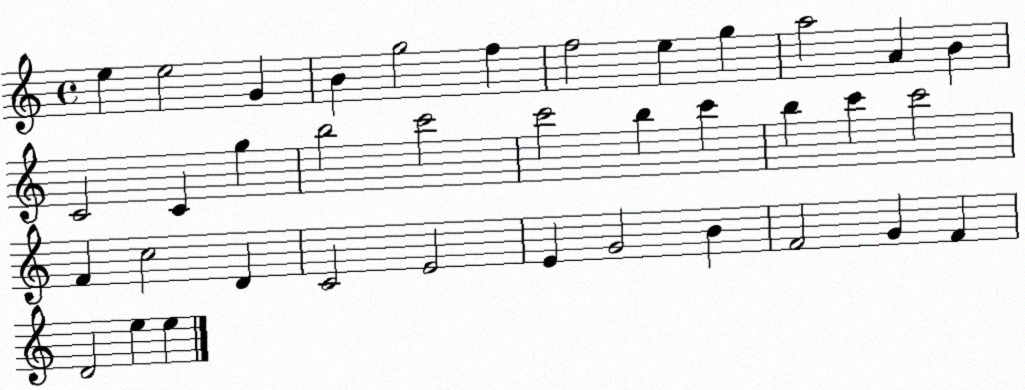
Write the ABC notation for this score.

X:1
T:
M:C
L:1/8
K:C
e2 e4 G2 | B2 g4 f2 | f4 e2 g2 | a4 A2 B2 |
C4 C2 g2 | b4 c'4 | c'4 b2 c'2 | b2 c'2 c'4 |
F2 c4 D2 | C4 E4 | E2 G4 B2 | F4 G2 F2 |
D4 e2 e2 |]